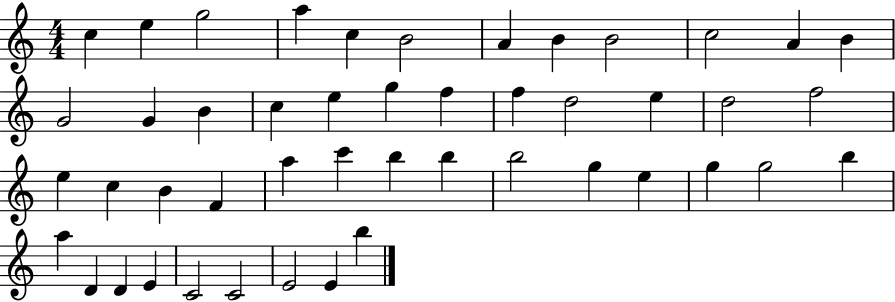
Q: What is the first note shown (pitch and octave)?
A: C5